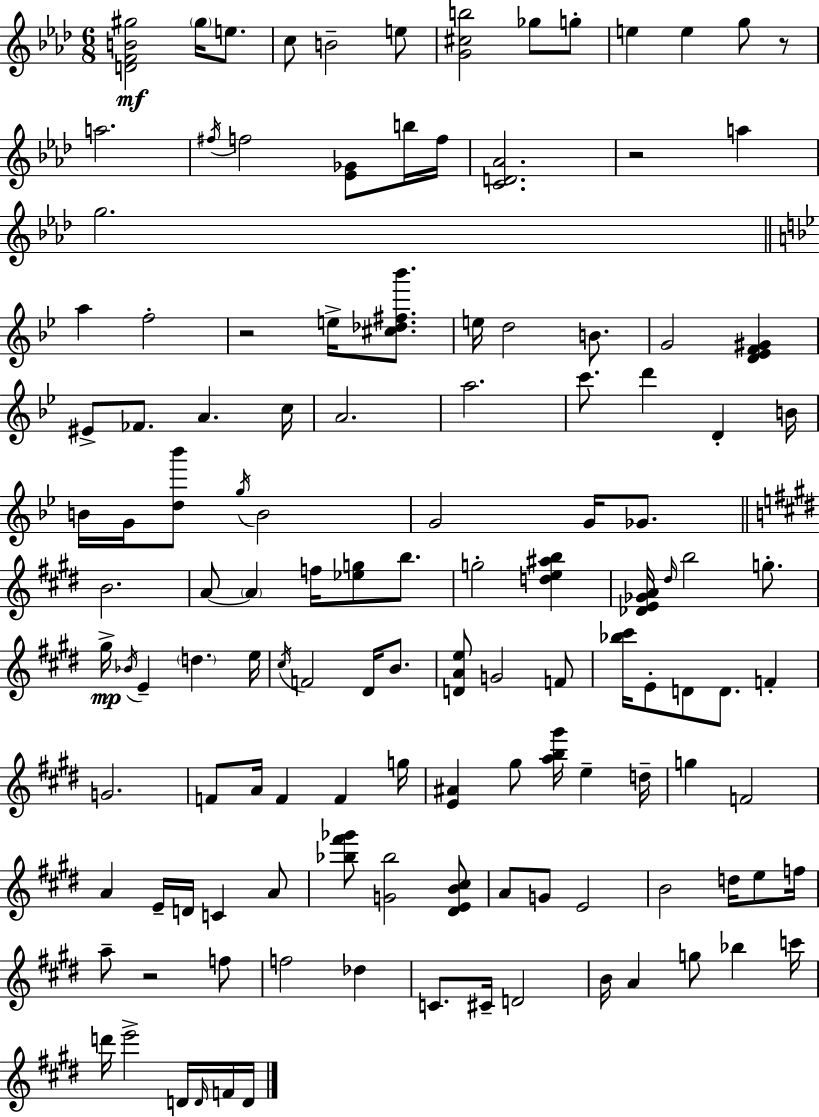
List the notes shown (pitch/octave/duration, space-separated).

[D4,F4,B4,G#5]/h G#5/s E5/e. C5/e B4/h E5/e [G4,C#5,B5]/h Gb5/e G5/e E5/q E5/q G5/e R/e A5/h. {F#5/s} F5/h [Eb4,Gb4]/e B5/s F5/s [C4,D4,Ab4]/h. R/h A5/q G5/h. A5/q F5/h R/h E5/s [C#5,Db5,F#5,Bb6]/e. E5/s D5/h B4/e. G4/h [D4,Eb4,F4,G#4]/q E#4/e Fb4/e. A4/q. C5/s A4/h. A5/h. C6/e. D6/q D4/q B4/s B4/s G4/s [D5,Bb6]/e {G5/s} B4/h G4/h G4/s Gb4/e. B4/h. A4/e A4/q F5/s [Eb5,G5]/e B5/e. G5/h [D5,E5,A#5,B5]/q [Db4,E4,Gb4,A4]/s {D#5/s} B5/h G5/e. G#5/s {Bb4/s} E4/q D5/q. E5/s {C#5/s} F4/h D#4/s B4/e. [D4,A4,E5]/e G4/h F4/e [Bb5,C#6]/s E4/e D4/e D4/e. F4/q G4/h. F4/e A4/s F4/q F4/q G5/s [E4,A#4]/q G#5/e [A5,B5,G#6]/s E5/q D5/s G5/q F4/h A4/q E4/s D4/s C4/q A4/e [Bb5,F#6,Gb6]/e [G4,Bb5]/h [D#4,E4,B4,C#5]/e A4/e G4/e E4/h B4/h D5/s E5/e F5/s A5/e R/h F5/e F5/h Db5/q C4/e. C#4/s D4/h B4/s A4/q G5/e Bb5/q C6/s D6/s E6/h D4/s {D4/s} F4/s D4/s